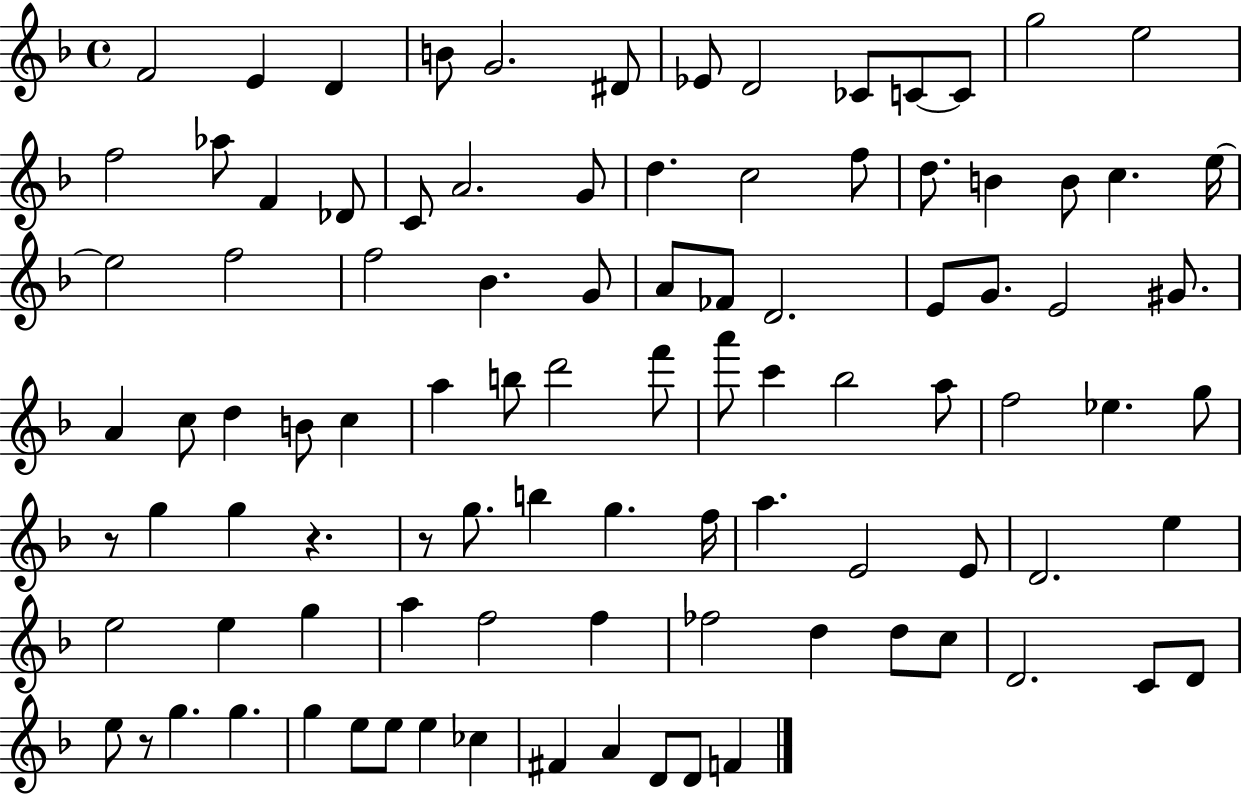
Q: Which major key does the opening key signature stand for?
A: F major